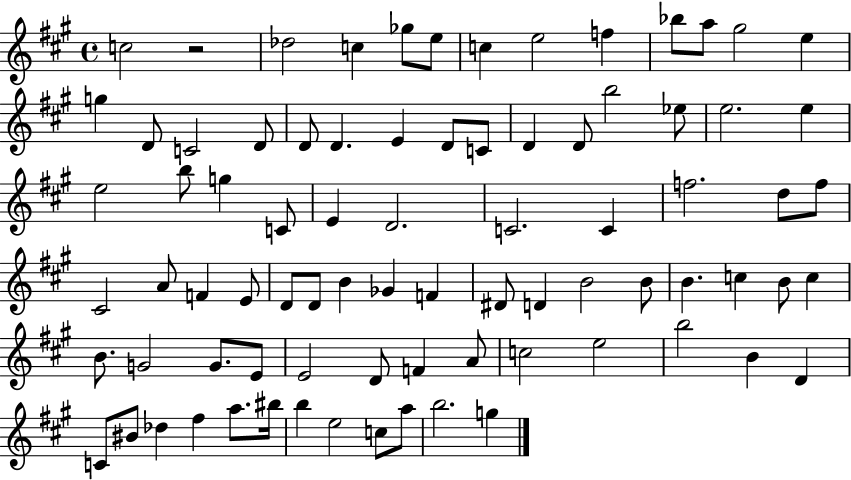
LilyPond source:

{
  \clef treble
  \time 4/4
  \defaultTimeSignature
  \key a \major
  c''2 r2 | des''2 c''4 ges''8 e''8 | c''4 e''2 f''4 | bes''8 a''8 gis''2 e''4 | \break g''4 d'8 c'2 d'8 | d'8 d'4. e'4 d'8 c'8 | d'4 d'8 b''2 ees''8 | e''2. e''4 | \break e''2 b''8 g''4 c'8 | e'4 d'2. | c'2. c'4 | f''2. d''8 f''8 | \break cis'2 a'8 f'4 e'8 | d'8 d'8 b'4 ges'4 f'4 | dis'8 d'4 b'2 b'8 | b'4. c''4 b'8 c''4 | \break b'8. g'2 g'8. e'8 | e'2 d'8 f'4 a'8 | c''2 e''2 | b''2 b'4 d'4 | \break c'8 bis'8 des''4 fis''4 a''8. bis''16 | b''4 e''2 c''8 a''8 | b''2. g''4 | \bar "|."
}